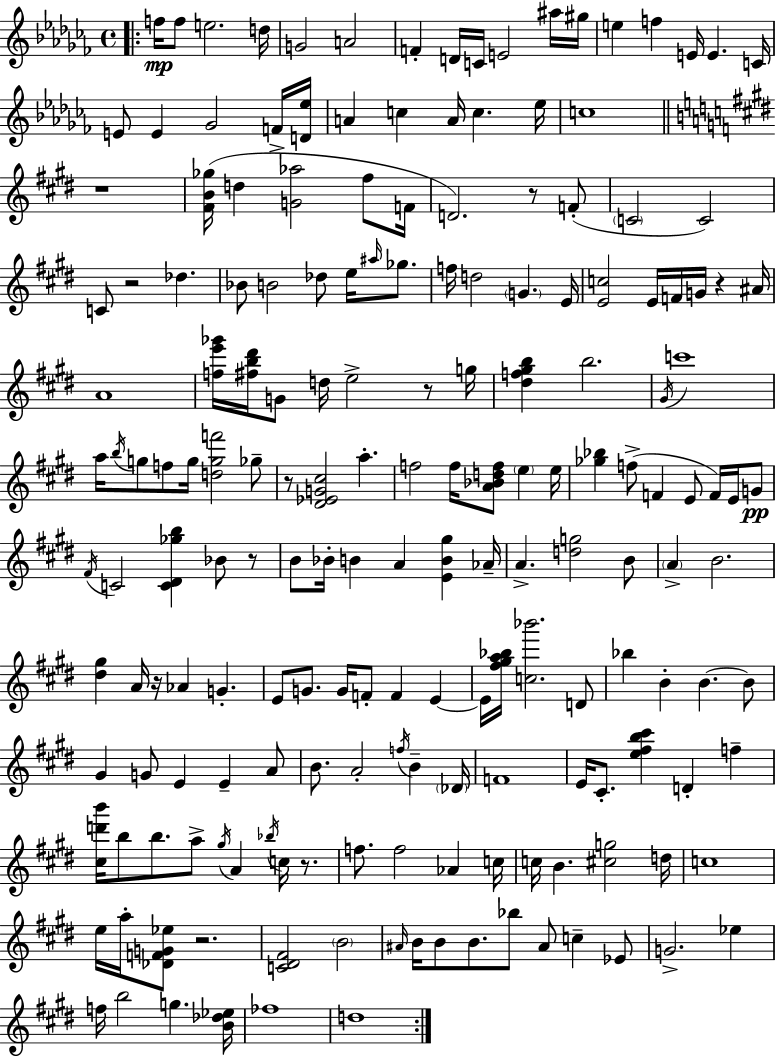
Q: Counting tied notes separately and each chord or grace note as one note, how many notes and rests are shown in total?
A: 183